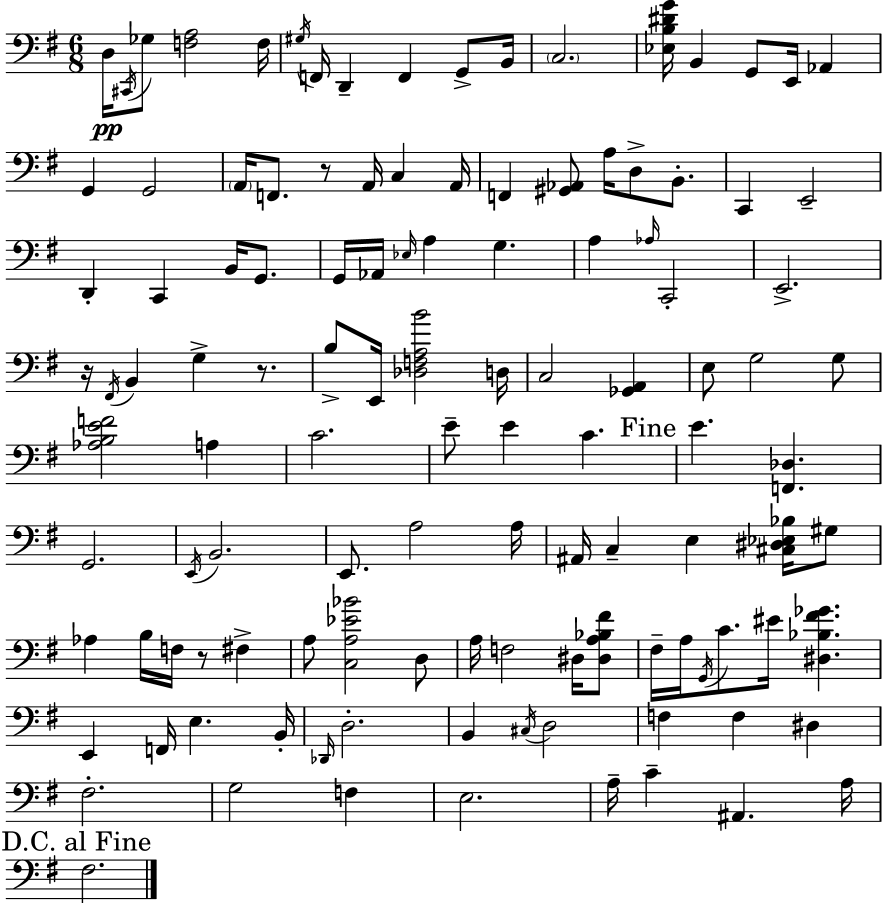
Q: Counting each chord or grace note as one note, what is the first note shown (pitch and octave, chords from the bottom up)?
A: D3